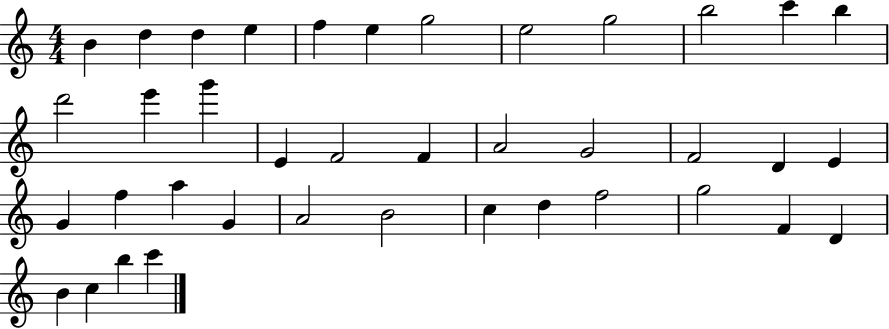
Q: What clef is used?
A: treble